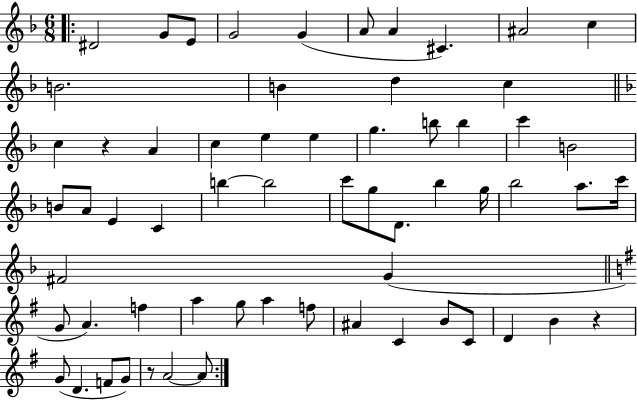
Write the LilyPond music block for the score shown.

{
  \clef treble
  \numericTimeSignature
  \time 6/8
  \key f \major
  \repeat volta 2 { \bar ".|:" dis'2 g'8 e'8 | g'2 g'4( | a'8 a'4 cis'4.) | ais'2 c''4 | \break b'2. | b'4 d''4 c''4 | \bar "||" \break \key d \minor c''4 r4 a'4 | c''4 e''4 e''4 | g''4. b''8 b''4 | c'''4 b'2 | \break b'8 a'8 e'4 c'4 | b''4~ b''2 | c'''8 g''8 d'8. bes''4 g''16 | bes''2 a''8. c'''16 | \break fis'2 g'4( | \bar "||" \break \key g \major g'8 a'4.) f''4 | a''4 g''8 a''4 f''8 | ais'4 c'4 b'8 c'8 | d'4 b'4 r4 | \break g'8( d'4. f'8 g'8) | r8 a'2~ a'8 | }
}